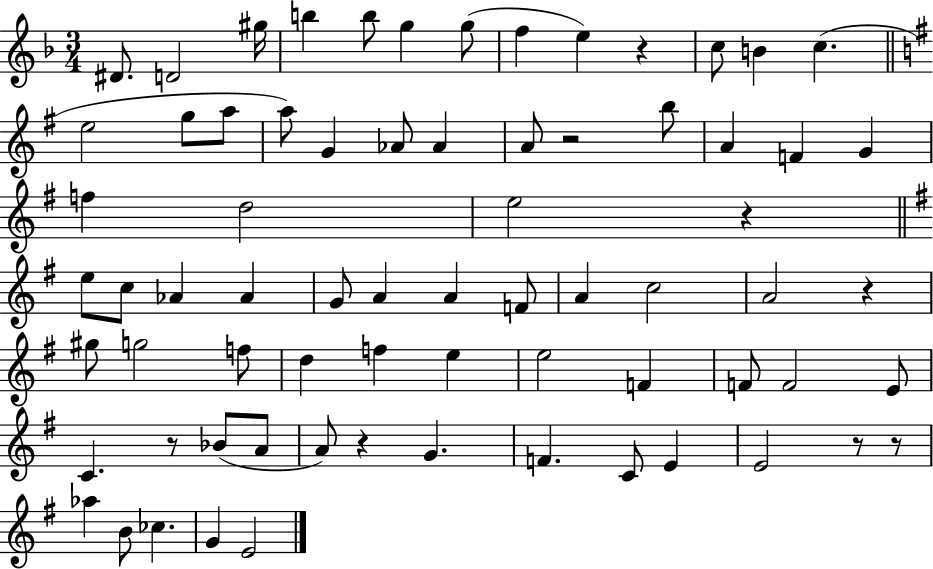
D#4/e. D4/h G#5/s B5/q B5/e G5/q G5/e F5/q E5/q R/q C5/e B4/q C5/q. E5/h G5/e A5/e A5/e G4/q Ab4/e Ab4/q A4/e R/h B5/e A4/q F4/q G4/q F5/q D5/h E5/h R/q E5/e C5/e Ab4/q Ab4/q G4/e A4/q A4/q F4/e A4/q C5/h A4/h R/q G#5/e G5/h F5/e D5/q F5/q E5/q E5/h F4/q F4/e F4/h E4/e C4/q. R/e Bb4/e A4/e A4/e R/q G4/q. F4/q. C4/e E4/q E4/h R/e R/e Ab5/q B4/e Cb5/q. G4/q E4/h